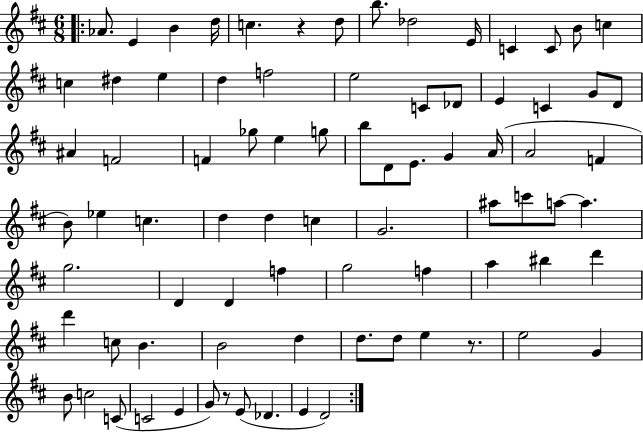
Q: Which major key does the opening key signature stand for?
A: D major